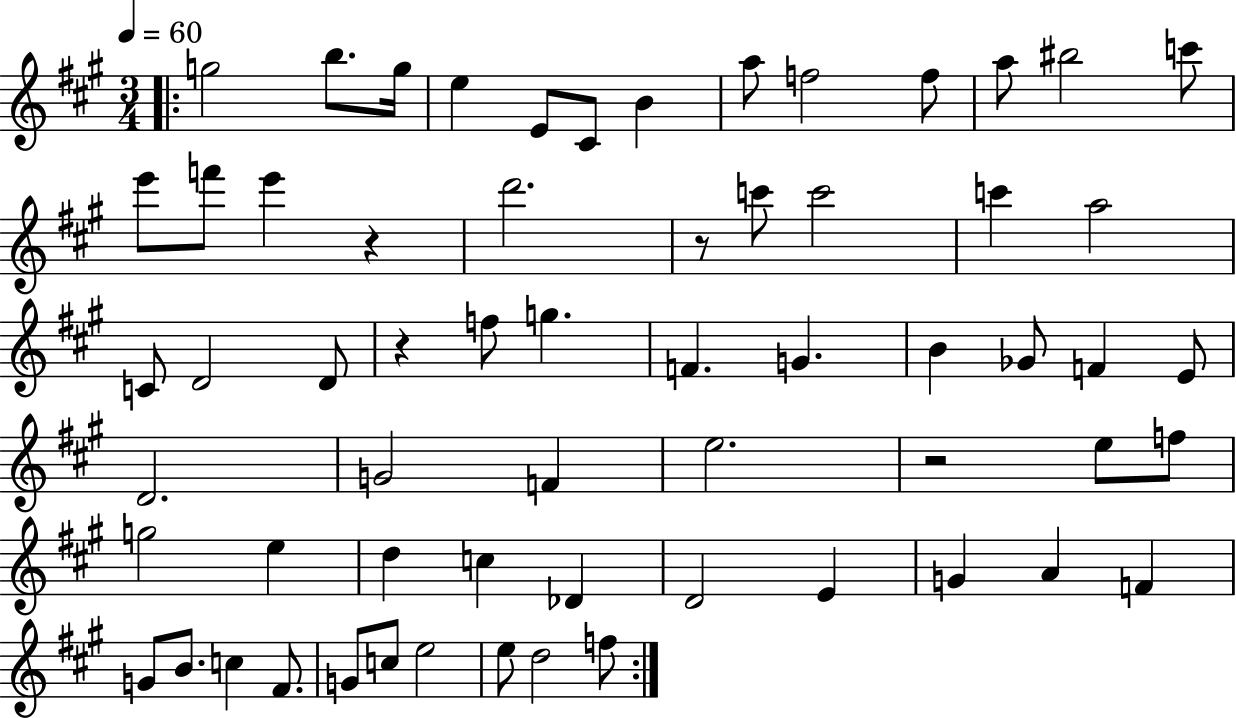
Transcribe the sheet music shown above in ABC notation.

X:1
T:
M:3/4
L:1/8
Q:1/4=60
K:A
|: =g4 b3/2 =g/2 | e2 E C B2 | a =f4 =f | a ^b4 =c' |
e' =f' e'2 z2 | d'6 | z =c' =c'4 | =c'2 a4 |
=C D4 D | z2 =f =g3 | =F3 =G3 | B2 _G =F2 E |
D6 | =G4 =F2 | e6 | z4 e =f |
=g4 e2 | d2 =c2 _D2 | D4 E2 | =G2 A2 =F2 |
=G B3/2 =c2 F3/2 | =G =c e4 | e d4 =f :|